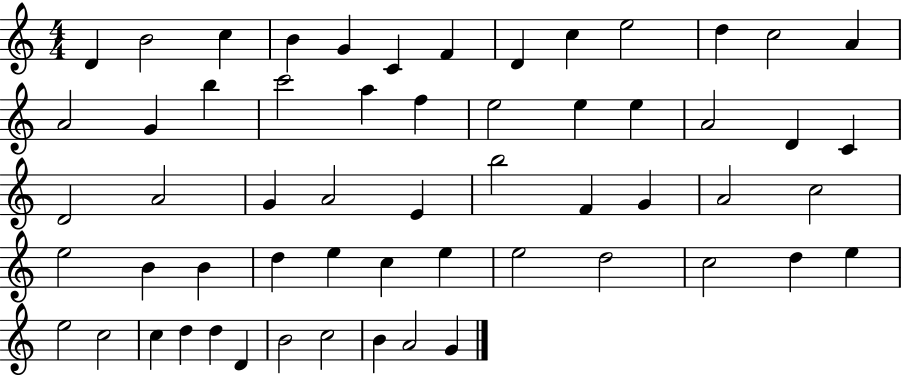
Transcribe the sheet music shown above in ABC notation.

X:1
T:
M:4/4
L:1/8
K:C
D2 B4 c2 | B2 G2 C2 F2 | D2 c2 e4 | d2 c4 A2 |
A4 G2 b2 | c'4 a2 f2 | e4 e2 e2 | A4 D2 C2 |
D4 A4 | G2 A4 E2 | b4 F2 G2 | A4 c4 |
e4 B2 B2 | d2 e2 c2 e2 | e4 d4 | c4 d2 e2 |
e4 c4 | c2 d2 d2 D2 | B4 c4 | B2 A4 G2 |]